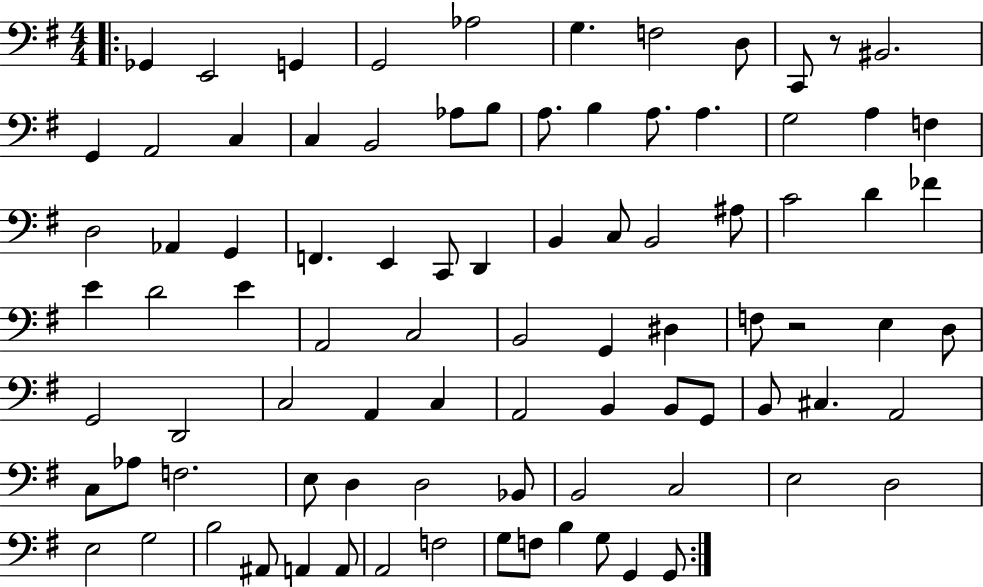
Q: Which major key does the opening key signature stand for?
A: G major